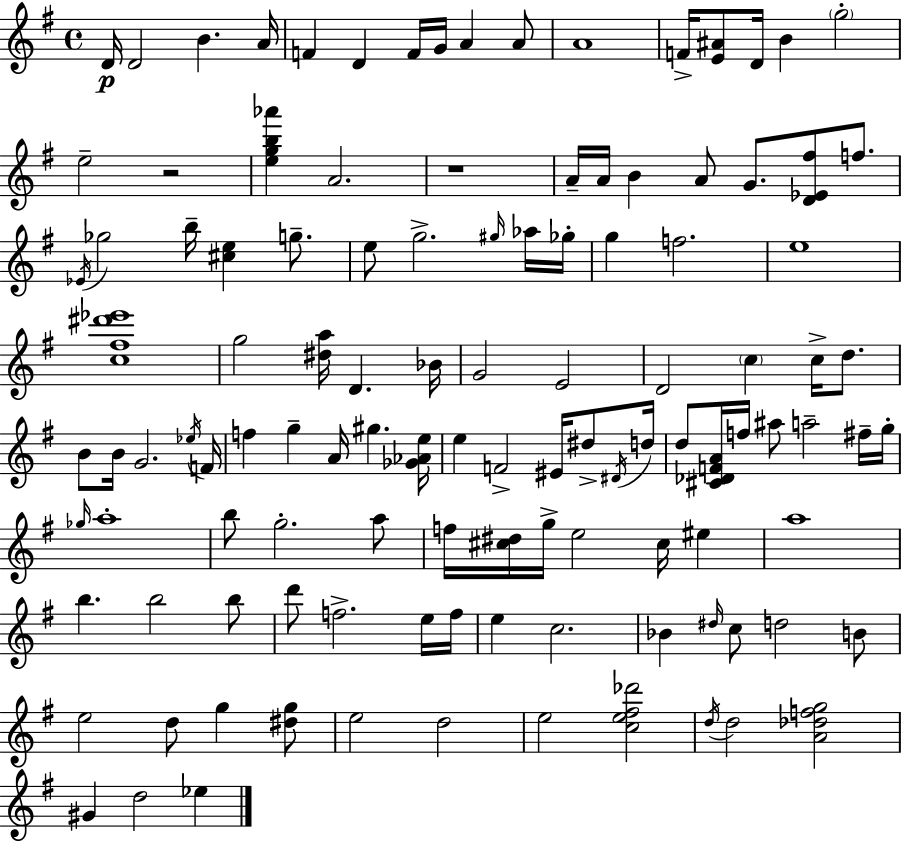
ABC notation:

X:1
T:
M:C
L:1/8
K:Em
!p!D/2 D4 B3 A/2 | =F2 D2 =F/2 G/2 A2 A | A8 | !accent!=F/2 [E^A] D/2 B2 .g4 |
!tenuto!e4 z4 | [egb_a']2 =A6 | z8 | !tenuto!A/2 A/2 B2 A G3/2 [D_Ef] =f3/2 |
{/_E/2} _g4 !tenuto!b/2 [^c=e]2 !tenuto!=g3/2 | e !accent!g6 {^g/2} _a/2 ._g/2 | g2 =f6 | e8 |
[cf^d'_e']8 | g4 [^da]/2 =D3 _B/2 | G4 E4 | D4 c2 !accent!c/2 d3/2 |
B B/2 G6 {/_e/2} =F/2 | =f2 !tenuto!g2 A/2 ^g3 [_G_Ae]/2 | e2 !accent!=F4 ^E/2 !accent!^d {/^D/2} =d/2 | d [^C_D=FA]/2 =f/2 ^a !tenuto!=a4 !tenuto!^f/2 .g/2 |
{_g/2} .a8 | b .g6 a | =f/2 [^c^d]/2 !accent!g/2 e4 ^c/2 ^e2 | a8 |
b3 b4 b | d' !accent!=f6 e/2 =f/2 | e2 c6 | _B2 {^d/2} c =d4 =B |
e4 d g2 [^dg] | e4 d4 | e4 [cef_d']4 | {/d/2} d4 [A_d=fg]4 |
^G2 d4 _e2 |]